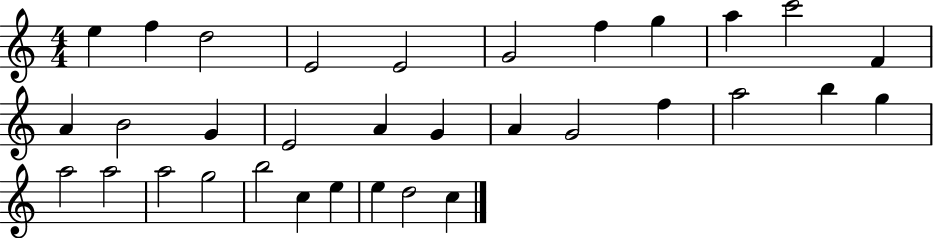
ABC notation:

X:1
T:
M:4/4
L:1/8
K:C
e2 f2 d4 | E4 E4 | G4 f2 g2 | a2 c'4 F2 |
A2 B4 G2 | E4 A2 G2 | A2 G4 f2 | a4 b2 g2 |
a4 a4 | a4 g4 | b4 c2 e2 | e2 d4 c2 |]